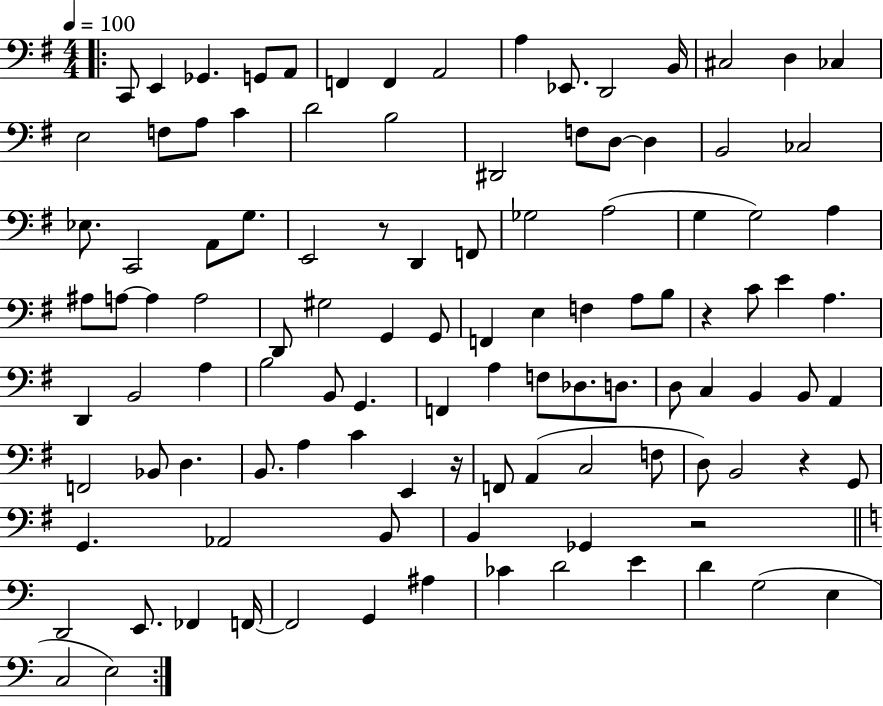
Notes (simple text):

C2/e E2/q Gb2/q. G2/e A2/e F2/q F2/q A2/h A3/q Eb2/e. D2/h B2/s C#3/h D3/q Cb3/q E3/h F3/e A3/e C4/q D4/h B3/h D#2/h F3/e D3/e D3/q B2/h Cb3/h Eb3/e. C2/h A2/e G3/e. E2/h R/e D2/q F2/e Gb3/h A3/h G3/q G3/h A3/q A#3/e A3/e A3/q A3/h D2/e G#3/h G2/q G2/e F2/q E3/q F3/q A3/e B3/e R/q C4/e E4/q A3/q. D2/q B2/h A3/q B3/h B2/e G2/q. F2/q A3/q F3/e Db3/e. D3/e. D3/e C3/q B2/q B2/e A2/q F2/h Bb2/e D3/q. B2/e. A3/q C4/q E2/q R/s F2/e A2/q C3/h F3/e D3/e B2/h R/q G2/e G2/q. Ab2/h B2/e B2/q Gb2/q R/h D2/h E2/e. Fb2/q F2/s F2/h G2/q A#3/q Cb4/q D4/h E4/q D4/q G3/h E3/q C3/h E3/h